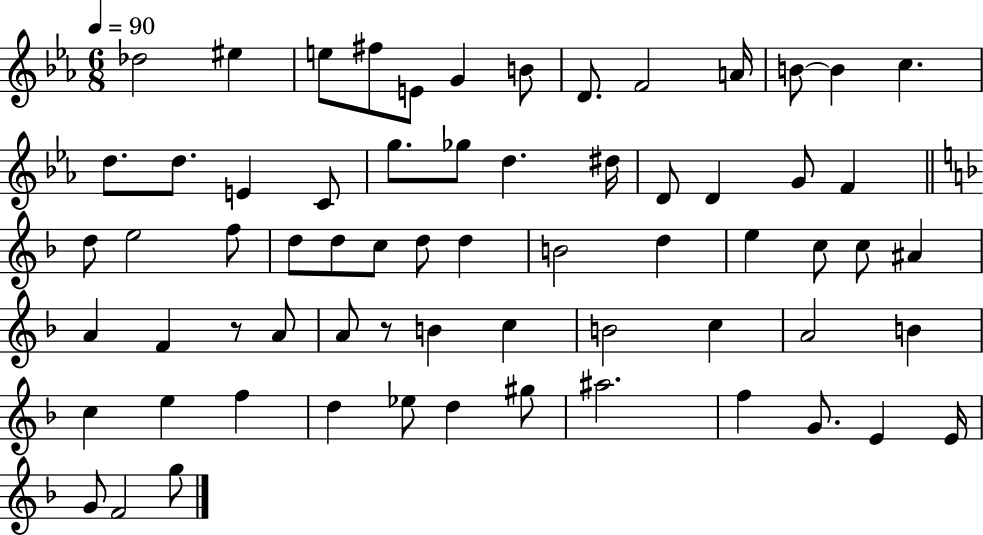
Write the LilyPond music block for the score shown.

{
  \clef treble
  \numericTimeSignature
  \time 6/8
  \key ees \major
  \tempo 4 = 90
  des''2 eis''4 | e''8 fis''8 e'8 g'4 b'8 | d'8. f'2 a'16 | b'8~ b'4 c''4. | \break d''8. d''8. e'4 c'8 | g''8. ges''8 d''4. dis''16 | d'8 d'4 g'8 f'4 | \bar "||" \break \key f \major d''8 e''2 f''8 | d''8 d''8 c''8 d''8 d''4 | b'2 d''4 | e''4 c''8 c''8 ais'4 | \break a'4 f'4 r8 a'8 | a'8 r8 b'4 c''4 | b'2 c''4 | a'2 b'4 | \break c''4 e''4 f''4 | d''4 ees''8 d''4 gis''8 | ais''2. | f''4 g'8. e'4 e'16 | \break g'8 f'2 g''8 | \bar "|."
}